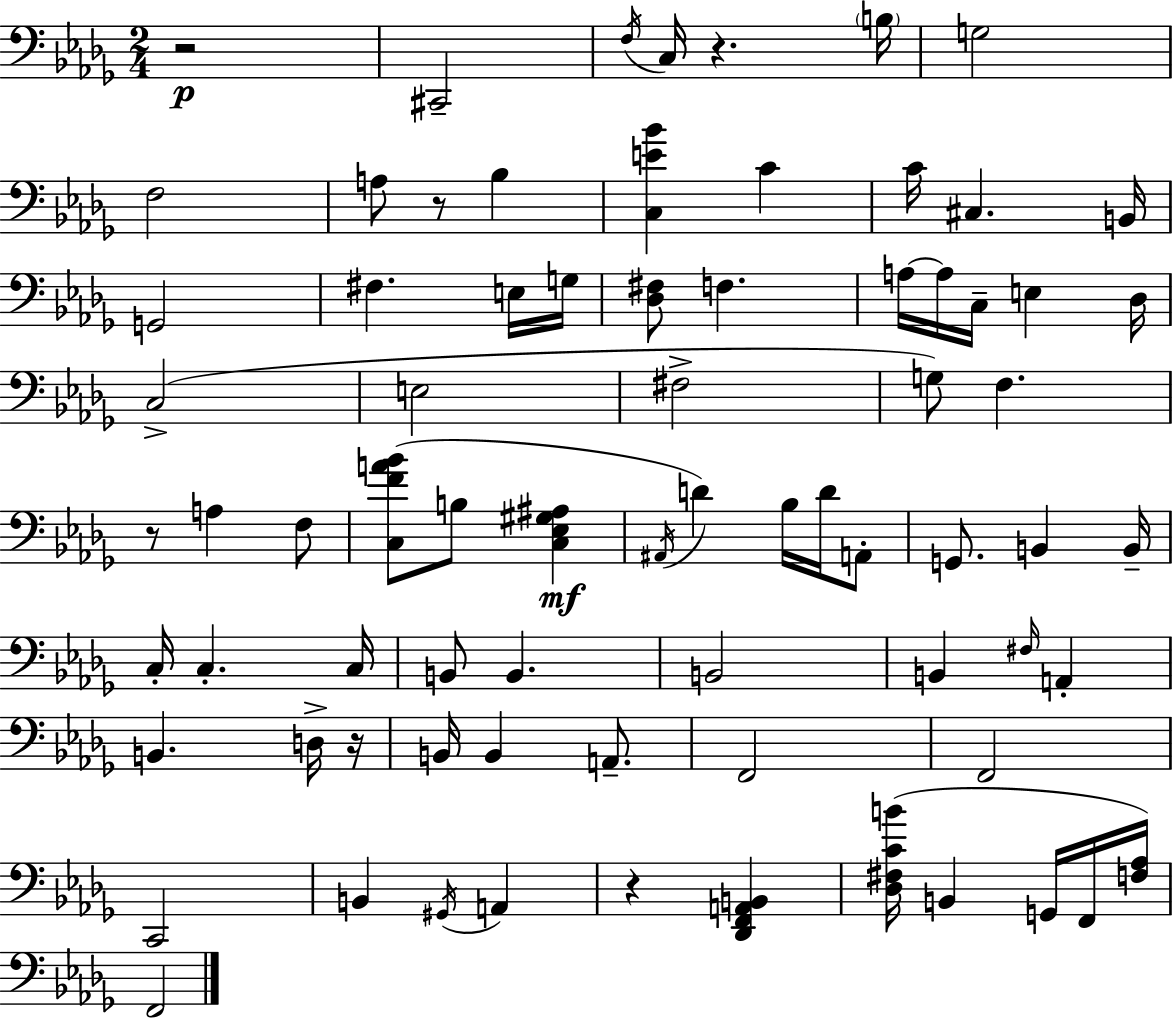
{
  \clef bass
  \numericTimeSignature
  \time 2/4
  \key bes \minor
  r2\p | cis,2-- | \acciaccatura { f16 } c16 r4. \parenthesize b16 | g2 | \break f2 | a8 r8 bes4 | <c e' bes'>4 c'4 | c'16 cis4. b,16 | \break g,2 | fis4. e16 g16 | <des fis>8 f4. | a16~ a16 c16-- e4 des16 | \break c2->( | e2 | fis2-> | g8) f4. | \break r8 a4 f8 | <c f' a' bes'>8( b8 <c ees gis ais>4\mf | \acciaccatura { ais,16 } d'4) bes16 d'16 a,8-. | g,8. b,4 b,16-- | \break c16-. c4.-. c16 | b,8 b,4. | b,2 | b,4 \grace { fis16 } a,4-. | \break b,4. d16-> r16 | b,16 b,4 a,8.-- | f,2 | f,2 | \break c,2 | b,4 \acciaccatura { gis,16 } a,4 | r4 <des, f, a, b,>4 | <des fis c' b'>16( b,4 g,16 f,16 <f aes>16) | \break f,2 | \bar "|."
}